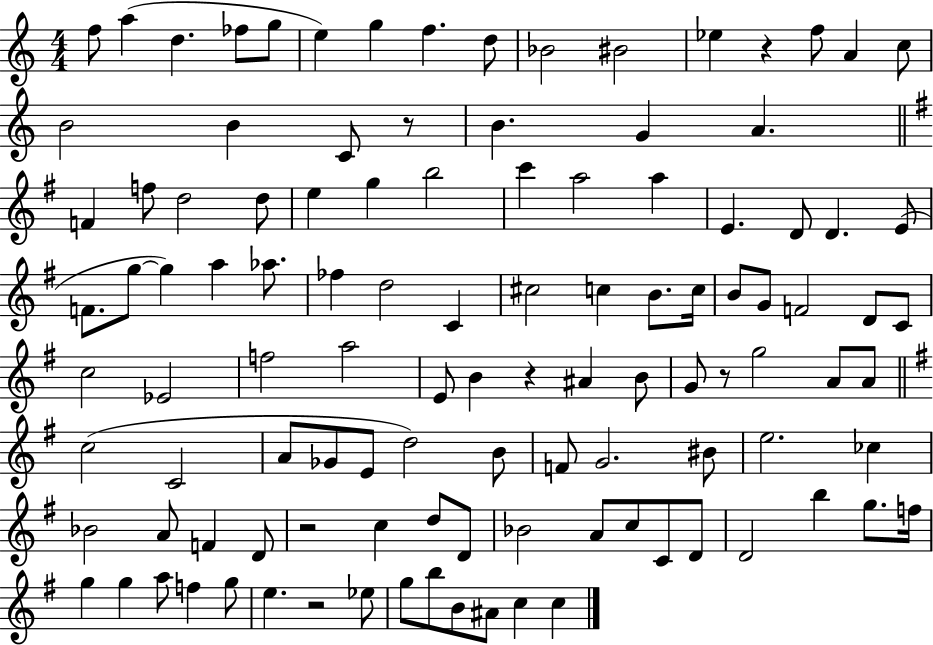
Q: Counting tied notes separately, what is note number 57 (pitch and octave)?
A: E4